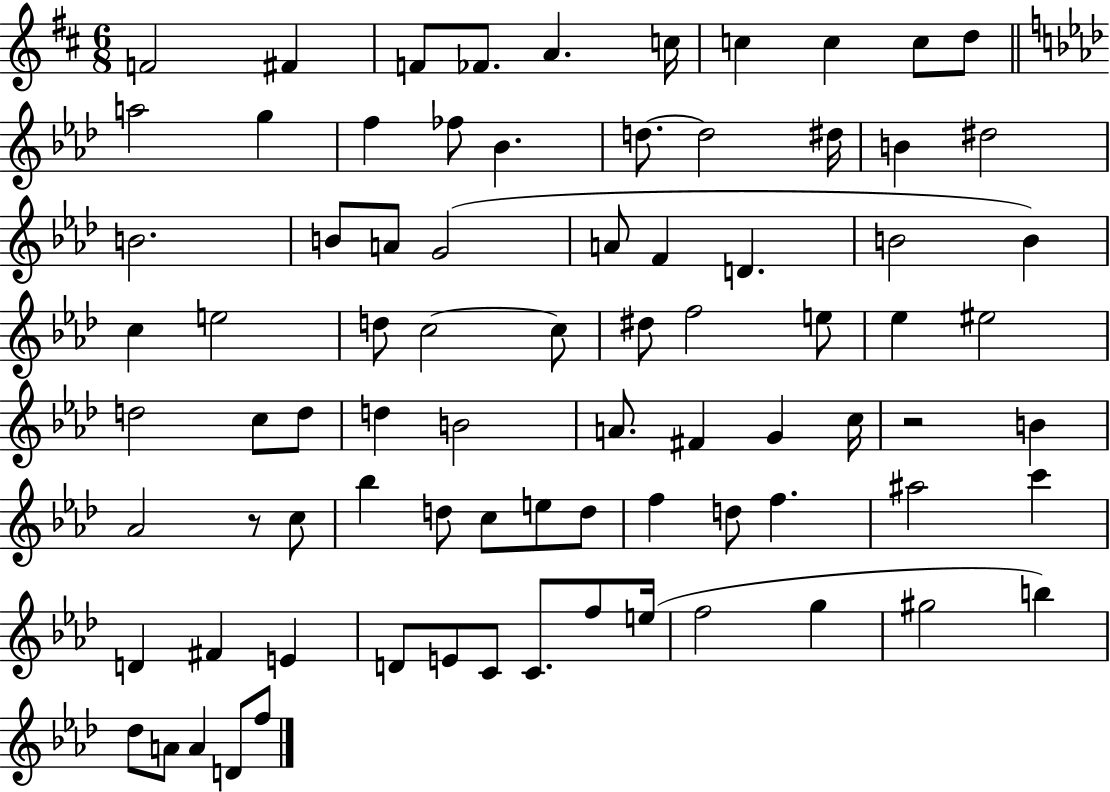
F4/h F#4/q F4/e Fb4/e. A4/q. C5/s C5/q C5/q C5/e D5/e A5/h G5/q F5/q Fb5/e Bb4/q. D5/e. D5/h D#5/s B4/q D#5/h B4/h. B4/e A4/e G4/h A4/e F4/q D4/q. B4/h B4/q C5/q E5/h D5/e C5/h C5/e D#5/e F5/h E5/e Eb5/q E#5/h D5/h C5/e D5/e D5/q B4/h A4/e. F#4/q G4/q C5/s R/h B4/q Ab4/h R/e C5/e Bb5/q D5/e C5/e E5/e D5/e F5/q D5/e F5/q. A#5/h C6/q D4/q F#4/q E4/q D4/e E4/e C4/e C4/e. F5/e E5/s F5/h G5/q G#5/h B5/q Db5/e A4/e A4/q D4/e F5/e